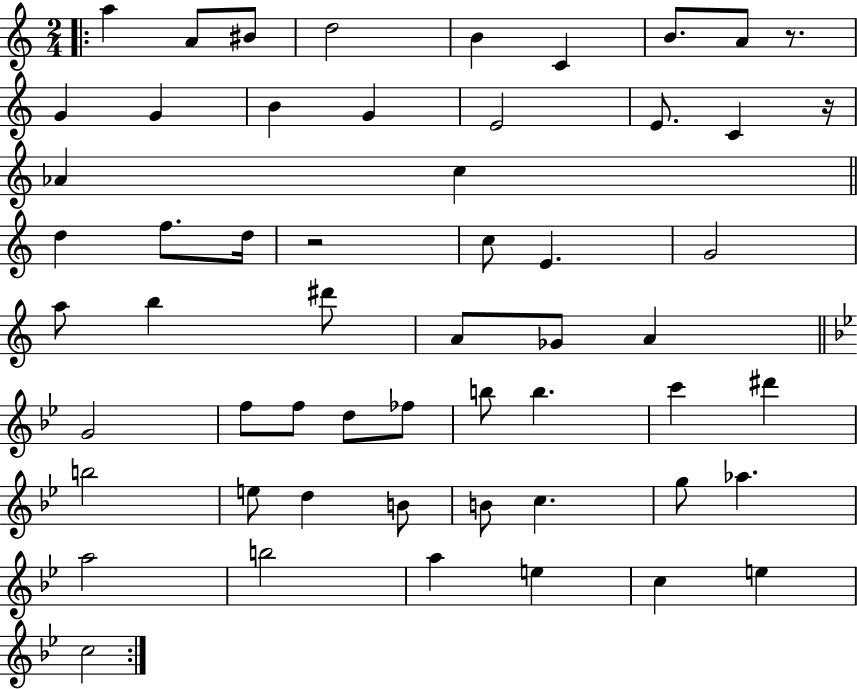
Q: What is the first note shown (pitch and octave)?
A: A5